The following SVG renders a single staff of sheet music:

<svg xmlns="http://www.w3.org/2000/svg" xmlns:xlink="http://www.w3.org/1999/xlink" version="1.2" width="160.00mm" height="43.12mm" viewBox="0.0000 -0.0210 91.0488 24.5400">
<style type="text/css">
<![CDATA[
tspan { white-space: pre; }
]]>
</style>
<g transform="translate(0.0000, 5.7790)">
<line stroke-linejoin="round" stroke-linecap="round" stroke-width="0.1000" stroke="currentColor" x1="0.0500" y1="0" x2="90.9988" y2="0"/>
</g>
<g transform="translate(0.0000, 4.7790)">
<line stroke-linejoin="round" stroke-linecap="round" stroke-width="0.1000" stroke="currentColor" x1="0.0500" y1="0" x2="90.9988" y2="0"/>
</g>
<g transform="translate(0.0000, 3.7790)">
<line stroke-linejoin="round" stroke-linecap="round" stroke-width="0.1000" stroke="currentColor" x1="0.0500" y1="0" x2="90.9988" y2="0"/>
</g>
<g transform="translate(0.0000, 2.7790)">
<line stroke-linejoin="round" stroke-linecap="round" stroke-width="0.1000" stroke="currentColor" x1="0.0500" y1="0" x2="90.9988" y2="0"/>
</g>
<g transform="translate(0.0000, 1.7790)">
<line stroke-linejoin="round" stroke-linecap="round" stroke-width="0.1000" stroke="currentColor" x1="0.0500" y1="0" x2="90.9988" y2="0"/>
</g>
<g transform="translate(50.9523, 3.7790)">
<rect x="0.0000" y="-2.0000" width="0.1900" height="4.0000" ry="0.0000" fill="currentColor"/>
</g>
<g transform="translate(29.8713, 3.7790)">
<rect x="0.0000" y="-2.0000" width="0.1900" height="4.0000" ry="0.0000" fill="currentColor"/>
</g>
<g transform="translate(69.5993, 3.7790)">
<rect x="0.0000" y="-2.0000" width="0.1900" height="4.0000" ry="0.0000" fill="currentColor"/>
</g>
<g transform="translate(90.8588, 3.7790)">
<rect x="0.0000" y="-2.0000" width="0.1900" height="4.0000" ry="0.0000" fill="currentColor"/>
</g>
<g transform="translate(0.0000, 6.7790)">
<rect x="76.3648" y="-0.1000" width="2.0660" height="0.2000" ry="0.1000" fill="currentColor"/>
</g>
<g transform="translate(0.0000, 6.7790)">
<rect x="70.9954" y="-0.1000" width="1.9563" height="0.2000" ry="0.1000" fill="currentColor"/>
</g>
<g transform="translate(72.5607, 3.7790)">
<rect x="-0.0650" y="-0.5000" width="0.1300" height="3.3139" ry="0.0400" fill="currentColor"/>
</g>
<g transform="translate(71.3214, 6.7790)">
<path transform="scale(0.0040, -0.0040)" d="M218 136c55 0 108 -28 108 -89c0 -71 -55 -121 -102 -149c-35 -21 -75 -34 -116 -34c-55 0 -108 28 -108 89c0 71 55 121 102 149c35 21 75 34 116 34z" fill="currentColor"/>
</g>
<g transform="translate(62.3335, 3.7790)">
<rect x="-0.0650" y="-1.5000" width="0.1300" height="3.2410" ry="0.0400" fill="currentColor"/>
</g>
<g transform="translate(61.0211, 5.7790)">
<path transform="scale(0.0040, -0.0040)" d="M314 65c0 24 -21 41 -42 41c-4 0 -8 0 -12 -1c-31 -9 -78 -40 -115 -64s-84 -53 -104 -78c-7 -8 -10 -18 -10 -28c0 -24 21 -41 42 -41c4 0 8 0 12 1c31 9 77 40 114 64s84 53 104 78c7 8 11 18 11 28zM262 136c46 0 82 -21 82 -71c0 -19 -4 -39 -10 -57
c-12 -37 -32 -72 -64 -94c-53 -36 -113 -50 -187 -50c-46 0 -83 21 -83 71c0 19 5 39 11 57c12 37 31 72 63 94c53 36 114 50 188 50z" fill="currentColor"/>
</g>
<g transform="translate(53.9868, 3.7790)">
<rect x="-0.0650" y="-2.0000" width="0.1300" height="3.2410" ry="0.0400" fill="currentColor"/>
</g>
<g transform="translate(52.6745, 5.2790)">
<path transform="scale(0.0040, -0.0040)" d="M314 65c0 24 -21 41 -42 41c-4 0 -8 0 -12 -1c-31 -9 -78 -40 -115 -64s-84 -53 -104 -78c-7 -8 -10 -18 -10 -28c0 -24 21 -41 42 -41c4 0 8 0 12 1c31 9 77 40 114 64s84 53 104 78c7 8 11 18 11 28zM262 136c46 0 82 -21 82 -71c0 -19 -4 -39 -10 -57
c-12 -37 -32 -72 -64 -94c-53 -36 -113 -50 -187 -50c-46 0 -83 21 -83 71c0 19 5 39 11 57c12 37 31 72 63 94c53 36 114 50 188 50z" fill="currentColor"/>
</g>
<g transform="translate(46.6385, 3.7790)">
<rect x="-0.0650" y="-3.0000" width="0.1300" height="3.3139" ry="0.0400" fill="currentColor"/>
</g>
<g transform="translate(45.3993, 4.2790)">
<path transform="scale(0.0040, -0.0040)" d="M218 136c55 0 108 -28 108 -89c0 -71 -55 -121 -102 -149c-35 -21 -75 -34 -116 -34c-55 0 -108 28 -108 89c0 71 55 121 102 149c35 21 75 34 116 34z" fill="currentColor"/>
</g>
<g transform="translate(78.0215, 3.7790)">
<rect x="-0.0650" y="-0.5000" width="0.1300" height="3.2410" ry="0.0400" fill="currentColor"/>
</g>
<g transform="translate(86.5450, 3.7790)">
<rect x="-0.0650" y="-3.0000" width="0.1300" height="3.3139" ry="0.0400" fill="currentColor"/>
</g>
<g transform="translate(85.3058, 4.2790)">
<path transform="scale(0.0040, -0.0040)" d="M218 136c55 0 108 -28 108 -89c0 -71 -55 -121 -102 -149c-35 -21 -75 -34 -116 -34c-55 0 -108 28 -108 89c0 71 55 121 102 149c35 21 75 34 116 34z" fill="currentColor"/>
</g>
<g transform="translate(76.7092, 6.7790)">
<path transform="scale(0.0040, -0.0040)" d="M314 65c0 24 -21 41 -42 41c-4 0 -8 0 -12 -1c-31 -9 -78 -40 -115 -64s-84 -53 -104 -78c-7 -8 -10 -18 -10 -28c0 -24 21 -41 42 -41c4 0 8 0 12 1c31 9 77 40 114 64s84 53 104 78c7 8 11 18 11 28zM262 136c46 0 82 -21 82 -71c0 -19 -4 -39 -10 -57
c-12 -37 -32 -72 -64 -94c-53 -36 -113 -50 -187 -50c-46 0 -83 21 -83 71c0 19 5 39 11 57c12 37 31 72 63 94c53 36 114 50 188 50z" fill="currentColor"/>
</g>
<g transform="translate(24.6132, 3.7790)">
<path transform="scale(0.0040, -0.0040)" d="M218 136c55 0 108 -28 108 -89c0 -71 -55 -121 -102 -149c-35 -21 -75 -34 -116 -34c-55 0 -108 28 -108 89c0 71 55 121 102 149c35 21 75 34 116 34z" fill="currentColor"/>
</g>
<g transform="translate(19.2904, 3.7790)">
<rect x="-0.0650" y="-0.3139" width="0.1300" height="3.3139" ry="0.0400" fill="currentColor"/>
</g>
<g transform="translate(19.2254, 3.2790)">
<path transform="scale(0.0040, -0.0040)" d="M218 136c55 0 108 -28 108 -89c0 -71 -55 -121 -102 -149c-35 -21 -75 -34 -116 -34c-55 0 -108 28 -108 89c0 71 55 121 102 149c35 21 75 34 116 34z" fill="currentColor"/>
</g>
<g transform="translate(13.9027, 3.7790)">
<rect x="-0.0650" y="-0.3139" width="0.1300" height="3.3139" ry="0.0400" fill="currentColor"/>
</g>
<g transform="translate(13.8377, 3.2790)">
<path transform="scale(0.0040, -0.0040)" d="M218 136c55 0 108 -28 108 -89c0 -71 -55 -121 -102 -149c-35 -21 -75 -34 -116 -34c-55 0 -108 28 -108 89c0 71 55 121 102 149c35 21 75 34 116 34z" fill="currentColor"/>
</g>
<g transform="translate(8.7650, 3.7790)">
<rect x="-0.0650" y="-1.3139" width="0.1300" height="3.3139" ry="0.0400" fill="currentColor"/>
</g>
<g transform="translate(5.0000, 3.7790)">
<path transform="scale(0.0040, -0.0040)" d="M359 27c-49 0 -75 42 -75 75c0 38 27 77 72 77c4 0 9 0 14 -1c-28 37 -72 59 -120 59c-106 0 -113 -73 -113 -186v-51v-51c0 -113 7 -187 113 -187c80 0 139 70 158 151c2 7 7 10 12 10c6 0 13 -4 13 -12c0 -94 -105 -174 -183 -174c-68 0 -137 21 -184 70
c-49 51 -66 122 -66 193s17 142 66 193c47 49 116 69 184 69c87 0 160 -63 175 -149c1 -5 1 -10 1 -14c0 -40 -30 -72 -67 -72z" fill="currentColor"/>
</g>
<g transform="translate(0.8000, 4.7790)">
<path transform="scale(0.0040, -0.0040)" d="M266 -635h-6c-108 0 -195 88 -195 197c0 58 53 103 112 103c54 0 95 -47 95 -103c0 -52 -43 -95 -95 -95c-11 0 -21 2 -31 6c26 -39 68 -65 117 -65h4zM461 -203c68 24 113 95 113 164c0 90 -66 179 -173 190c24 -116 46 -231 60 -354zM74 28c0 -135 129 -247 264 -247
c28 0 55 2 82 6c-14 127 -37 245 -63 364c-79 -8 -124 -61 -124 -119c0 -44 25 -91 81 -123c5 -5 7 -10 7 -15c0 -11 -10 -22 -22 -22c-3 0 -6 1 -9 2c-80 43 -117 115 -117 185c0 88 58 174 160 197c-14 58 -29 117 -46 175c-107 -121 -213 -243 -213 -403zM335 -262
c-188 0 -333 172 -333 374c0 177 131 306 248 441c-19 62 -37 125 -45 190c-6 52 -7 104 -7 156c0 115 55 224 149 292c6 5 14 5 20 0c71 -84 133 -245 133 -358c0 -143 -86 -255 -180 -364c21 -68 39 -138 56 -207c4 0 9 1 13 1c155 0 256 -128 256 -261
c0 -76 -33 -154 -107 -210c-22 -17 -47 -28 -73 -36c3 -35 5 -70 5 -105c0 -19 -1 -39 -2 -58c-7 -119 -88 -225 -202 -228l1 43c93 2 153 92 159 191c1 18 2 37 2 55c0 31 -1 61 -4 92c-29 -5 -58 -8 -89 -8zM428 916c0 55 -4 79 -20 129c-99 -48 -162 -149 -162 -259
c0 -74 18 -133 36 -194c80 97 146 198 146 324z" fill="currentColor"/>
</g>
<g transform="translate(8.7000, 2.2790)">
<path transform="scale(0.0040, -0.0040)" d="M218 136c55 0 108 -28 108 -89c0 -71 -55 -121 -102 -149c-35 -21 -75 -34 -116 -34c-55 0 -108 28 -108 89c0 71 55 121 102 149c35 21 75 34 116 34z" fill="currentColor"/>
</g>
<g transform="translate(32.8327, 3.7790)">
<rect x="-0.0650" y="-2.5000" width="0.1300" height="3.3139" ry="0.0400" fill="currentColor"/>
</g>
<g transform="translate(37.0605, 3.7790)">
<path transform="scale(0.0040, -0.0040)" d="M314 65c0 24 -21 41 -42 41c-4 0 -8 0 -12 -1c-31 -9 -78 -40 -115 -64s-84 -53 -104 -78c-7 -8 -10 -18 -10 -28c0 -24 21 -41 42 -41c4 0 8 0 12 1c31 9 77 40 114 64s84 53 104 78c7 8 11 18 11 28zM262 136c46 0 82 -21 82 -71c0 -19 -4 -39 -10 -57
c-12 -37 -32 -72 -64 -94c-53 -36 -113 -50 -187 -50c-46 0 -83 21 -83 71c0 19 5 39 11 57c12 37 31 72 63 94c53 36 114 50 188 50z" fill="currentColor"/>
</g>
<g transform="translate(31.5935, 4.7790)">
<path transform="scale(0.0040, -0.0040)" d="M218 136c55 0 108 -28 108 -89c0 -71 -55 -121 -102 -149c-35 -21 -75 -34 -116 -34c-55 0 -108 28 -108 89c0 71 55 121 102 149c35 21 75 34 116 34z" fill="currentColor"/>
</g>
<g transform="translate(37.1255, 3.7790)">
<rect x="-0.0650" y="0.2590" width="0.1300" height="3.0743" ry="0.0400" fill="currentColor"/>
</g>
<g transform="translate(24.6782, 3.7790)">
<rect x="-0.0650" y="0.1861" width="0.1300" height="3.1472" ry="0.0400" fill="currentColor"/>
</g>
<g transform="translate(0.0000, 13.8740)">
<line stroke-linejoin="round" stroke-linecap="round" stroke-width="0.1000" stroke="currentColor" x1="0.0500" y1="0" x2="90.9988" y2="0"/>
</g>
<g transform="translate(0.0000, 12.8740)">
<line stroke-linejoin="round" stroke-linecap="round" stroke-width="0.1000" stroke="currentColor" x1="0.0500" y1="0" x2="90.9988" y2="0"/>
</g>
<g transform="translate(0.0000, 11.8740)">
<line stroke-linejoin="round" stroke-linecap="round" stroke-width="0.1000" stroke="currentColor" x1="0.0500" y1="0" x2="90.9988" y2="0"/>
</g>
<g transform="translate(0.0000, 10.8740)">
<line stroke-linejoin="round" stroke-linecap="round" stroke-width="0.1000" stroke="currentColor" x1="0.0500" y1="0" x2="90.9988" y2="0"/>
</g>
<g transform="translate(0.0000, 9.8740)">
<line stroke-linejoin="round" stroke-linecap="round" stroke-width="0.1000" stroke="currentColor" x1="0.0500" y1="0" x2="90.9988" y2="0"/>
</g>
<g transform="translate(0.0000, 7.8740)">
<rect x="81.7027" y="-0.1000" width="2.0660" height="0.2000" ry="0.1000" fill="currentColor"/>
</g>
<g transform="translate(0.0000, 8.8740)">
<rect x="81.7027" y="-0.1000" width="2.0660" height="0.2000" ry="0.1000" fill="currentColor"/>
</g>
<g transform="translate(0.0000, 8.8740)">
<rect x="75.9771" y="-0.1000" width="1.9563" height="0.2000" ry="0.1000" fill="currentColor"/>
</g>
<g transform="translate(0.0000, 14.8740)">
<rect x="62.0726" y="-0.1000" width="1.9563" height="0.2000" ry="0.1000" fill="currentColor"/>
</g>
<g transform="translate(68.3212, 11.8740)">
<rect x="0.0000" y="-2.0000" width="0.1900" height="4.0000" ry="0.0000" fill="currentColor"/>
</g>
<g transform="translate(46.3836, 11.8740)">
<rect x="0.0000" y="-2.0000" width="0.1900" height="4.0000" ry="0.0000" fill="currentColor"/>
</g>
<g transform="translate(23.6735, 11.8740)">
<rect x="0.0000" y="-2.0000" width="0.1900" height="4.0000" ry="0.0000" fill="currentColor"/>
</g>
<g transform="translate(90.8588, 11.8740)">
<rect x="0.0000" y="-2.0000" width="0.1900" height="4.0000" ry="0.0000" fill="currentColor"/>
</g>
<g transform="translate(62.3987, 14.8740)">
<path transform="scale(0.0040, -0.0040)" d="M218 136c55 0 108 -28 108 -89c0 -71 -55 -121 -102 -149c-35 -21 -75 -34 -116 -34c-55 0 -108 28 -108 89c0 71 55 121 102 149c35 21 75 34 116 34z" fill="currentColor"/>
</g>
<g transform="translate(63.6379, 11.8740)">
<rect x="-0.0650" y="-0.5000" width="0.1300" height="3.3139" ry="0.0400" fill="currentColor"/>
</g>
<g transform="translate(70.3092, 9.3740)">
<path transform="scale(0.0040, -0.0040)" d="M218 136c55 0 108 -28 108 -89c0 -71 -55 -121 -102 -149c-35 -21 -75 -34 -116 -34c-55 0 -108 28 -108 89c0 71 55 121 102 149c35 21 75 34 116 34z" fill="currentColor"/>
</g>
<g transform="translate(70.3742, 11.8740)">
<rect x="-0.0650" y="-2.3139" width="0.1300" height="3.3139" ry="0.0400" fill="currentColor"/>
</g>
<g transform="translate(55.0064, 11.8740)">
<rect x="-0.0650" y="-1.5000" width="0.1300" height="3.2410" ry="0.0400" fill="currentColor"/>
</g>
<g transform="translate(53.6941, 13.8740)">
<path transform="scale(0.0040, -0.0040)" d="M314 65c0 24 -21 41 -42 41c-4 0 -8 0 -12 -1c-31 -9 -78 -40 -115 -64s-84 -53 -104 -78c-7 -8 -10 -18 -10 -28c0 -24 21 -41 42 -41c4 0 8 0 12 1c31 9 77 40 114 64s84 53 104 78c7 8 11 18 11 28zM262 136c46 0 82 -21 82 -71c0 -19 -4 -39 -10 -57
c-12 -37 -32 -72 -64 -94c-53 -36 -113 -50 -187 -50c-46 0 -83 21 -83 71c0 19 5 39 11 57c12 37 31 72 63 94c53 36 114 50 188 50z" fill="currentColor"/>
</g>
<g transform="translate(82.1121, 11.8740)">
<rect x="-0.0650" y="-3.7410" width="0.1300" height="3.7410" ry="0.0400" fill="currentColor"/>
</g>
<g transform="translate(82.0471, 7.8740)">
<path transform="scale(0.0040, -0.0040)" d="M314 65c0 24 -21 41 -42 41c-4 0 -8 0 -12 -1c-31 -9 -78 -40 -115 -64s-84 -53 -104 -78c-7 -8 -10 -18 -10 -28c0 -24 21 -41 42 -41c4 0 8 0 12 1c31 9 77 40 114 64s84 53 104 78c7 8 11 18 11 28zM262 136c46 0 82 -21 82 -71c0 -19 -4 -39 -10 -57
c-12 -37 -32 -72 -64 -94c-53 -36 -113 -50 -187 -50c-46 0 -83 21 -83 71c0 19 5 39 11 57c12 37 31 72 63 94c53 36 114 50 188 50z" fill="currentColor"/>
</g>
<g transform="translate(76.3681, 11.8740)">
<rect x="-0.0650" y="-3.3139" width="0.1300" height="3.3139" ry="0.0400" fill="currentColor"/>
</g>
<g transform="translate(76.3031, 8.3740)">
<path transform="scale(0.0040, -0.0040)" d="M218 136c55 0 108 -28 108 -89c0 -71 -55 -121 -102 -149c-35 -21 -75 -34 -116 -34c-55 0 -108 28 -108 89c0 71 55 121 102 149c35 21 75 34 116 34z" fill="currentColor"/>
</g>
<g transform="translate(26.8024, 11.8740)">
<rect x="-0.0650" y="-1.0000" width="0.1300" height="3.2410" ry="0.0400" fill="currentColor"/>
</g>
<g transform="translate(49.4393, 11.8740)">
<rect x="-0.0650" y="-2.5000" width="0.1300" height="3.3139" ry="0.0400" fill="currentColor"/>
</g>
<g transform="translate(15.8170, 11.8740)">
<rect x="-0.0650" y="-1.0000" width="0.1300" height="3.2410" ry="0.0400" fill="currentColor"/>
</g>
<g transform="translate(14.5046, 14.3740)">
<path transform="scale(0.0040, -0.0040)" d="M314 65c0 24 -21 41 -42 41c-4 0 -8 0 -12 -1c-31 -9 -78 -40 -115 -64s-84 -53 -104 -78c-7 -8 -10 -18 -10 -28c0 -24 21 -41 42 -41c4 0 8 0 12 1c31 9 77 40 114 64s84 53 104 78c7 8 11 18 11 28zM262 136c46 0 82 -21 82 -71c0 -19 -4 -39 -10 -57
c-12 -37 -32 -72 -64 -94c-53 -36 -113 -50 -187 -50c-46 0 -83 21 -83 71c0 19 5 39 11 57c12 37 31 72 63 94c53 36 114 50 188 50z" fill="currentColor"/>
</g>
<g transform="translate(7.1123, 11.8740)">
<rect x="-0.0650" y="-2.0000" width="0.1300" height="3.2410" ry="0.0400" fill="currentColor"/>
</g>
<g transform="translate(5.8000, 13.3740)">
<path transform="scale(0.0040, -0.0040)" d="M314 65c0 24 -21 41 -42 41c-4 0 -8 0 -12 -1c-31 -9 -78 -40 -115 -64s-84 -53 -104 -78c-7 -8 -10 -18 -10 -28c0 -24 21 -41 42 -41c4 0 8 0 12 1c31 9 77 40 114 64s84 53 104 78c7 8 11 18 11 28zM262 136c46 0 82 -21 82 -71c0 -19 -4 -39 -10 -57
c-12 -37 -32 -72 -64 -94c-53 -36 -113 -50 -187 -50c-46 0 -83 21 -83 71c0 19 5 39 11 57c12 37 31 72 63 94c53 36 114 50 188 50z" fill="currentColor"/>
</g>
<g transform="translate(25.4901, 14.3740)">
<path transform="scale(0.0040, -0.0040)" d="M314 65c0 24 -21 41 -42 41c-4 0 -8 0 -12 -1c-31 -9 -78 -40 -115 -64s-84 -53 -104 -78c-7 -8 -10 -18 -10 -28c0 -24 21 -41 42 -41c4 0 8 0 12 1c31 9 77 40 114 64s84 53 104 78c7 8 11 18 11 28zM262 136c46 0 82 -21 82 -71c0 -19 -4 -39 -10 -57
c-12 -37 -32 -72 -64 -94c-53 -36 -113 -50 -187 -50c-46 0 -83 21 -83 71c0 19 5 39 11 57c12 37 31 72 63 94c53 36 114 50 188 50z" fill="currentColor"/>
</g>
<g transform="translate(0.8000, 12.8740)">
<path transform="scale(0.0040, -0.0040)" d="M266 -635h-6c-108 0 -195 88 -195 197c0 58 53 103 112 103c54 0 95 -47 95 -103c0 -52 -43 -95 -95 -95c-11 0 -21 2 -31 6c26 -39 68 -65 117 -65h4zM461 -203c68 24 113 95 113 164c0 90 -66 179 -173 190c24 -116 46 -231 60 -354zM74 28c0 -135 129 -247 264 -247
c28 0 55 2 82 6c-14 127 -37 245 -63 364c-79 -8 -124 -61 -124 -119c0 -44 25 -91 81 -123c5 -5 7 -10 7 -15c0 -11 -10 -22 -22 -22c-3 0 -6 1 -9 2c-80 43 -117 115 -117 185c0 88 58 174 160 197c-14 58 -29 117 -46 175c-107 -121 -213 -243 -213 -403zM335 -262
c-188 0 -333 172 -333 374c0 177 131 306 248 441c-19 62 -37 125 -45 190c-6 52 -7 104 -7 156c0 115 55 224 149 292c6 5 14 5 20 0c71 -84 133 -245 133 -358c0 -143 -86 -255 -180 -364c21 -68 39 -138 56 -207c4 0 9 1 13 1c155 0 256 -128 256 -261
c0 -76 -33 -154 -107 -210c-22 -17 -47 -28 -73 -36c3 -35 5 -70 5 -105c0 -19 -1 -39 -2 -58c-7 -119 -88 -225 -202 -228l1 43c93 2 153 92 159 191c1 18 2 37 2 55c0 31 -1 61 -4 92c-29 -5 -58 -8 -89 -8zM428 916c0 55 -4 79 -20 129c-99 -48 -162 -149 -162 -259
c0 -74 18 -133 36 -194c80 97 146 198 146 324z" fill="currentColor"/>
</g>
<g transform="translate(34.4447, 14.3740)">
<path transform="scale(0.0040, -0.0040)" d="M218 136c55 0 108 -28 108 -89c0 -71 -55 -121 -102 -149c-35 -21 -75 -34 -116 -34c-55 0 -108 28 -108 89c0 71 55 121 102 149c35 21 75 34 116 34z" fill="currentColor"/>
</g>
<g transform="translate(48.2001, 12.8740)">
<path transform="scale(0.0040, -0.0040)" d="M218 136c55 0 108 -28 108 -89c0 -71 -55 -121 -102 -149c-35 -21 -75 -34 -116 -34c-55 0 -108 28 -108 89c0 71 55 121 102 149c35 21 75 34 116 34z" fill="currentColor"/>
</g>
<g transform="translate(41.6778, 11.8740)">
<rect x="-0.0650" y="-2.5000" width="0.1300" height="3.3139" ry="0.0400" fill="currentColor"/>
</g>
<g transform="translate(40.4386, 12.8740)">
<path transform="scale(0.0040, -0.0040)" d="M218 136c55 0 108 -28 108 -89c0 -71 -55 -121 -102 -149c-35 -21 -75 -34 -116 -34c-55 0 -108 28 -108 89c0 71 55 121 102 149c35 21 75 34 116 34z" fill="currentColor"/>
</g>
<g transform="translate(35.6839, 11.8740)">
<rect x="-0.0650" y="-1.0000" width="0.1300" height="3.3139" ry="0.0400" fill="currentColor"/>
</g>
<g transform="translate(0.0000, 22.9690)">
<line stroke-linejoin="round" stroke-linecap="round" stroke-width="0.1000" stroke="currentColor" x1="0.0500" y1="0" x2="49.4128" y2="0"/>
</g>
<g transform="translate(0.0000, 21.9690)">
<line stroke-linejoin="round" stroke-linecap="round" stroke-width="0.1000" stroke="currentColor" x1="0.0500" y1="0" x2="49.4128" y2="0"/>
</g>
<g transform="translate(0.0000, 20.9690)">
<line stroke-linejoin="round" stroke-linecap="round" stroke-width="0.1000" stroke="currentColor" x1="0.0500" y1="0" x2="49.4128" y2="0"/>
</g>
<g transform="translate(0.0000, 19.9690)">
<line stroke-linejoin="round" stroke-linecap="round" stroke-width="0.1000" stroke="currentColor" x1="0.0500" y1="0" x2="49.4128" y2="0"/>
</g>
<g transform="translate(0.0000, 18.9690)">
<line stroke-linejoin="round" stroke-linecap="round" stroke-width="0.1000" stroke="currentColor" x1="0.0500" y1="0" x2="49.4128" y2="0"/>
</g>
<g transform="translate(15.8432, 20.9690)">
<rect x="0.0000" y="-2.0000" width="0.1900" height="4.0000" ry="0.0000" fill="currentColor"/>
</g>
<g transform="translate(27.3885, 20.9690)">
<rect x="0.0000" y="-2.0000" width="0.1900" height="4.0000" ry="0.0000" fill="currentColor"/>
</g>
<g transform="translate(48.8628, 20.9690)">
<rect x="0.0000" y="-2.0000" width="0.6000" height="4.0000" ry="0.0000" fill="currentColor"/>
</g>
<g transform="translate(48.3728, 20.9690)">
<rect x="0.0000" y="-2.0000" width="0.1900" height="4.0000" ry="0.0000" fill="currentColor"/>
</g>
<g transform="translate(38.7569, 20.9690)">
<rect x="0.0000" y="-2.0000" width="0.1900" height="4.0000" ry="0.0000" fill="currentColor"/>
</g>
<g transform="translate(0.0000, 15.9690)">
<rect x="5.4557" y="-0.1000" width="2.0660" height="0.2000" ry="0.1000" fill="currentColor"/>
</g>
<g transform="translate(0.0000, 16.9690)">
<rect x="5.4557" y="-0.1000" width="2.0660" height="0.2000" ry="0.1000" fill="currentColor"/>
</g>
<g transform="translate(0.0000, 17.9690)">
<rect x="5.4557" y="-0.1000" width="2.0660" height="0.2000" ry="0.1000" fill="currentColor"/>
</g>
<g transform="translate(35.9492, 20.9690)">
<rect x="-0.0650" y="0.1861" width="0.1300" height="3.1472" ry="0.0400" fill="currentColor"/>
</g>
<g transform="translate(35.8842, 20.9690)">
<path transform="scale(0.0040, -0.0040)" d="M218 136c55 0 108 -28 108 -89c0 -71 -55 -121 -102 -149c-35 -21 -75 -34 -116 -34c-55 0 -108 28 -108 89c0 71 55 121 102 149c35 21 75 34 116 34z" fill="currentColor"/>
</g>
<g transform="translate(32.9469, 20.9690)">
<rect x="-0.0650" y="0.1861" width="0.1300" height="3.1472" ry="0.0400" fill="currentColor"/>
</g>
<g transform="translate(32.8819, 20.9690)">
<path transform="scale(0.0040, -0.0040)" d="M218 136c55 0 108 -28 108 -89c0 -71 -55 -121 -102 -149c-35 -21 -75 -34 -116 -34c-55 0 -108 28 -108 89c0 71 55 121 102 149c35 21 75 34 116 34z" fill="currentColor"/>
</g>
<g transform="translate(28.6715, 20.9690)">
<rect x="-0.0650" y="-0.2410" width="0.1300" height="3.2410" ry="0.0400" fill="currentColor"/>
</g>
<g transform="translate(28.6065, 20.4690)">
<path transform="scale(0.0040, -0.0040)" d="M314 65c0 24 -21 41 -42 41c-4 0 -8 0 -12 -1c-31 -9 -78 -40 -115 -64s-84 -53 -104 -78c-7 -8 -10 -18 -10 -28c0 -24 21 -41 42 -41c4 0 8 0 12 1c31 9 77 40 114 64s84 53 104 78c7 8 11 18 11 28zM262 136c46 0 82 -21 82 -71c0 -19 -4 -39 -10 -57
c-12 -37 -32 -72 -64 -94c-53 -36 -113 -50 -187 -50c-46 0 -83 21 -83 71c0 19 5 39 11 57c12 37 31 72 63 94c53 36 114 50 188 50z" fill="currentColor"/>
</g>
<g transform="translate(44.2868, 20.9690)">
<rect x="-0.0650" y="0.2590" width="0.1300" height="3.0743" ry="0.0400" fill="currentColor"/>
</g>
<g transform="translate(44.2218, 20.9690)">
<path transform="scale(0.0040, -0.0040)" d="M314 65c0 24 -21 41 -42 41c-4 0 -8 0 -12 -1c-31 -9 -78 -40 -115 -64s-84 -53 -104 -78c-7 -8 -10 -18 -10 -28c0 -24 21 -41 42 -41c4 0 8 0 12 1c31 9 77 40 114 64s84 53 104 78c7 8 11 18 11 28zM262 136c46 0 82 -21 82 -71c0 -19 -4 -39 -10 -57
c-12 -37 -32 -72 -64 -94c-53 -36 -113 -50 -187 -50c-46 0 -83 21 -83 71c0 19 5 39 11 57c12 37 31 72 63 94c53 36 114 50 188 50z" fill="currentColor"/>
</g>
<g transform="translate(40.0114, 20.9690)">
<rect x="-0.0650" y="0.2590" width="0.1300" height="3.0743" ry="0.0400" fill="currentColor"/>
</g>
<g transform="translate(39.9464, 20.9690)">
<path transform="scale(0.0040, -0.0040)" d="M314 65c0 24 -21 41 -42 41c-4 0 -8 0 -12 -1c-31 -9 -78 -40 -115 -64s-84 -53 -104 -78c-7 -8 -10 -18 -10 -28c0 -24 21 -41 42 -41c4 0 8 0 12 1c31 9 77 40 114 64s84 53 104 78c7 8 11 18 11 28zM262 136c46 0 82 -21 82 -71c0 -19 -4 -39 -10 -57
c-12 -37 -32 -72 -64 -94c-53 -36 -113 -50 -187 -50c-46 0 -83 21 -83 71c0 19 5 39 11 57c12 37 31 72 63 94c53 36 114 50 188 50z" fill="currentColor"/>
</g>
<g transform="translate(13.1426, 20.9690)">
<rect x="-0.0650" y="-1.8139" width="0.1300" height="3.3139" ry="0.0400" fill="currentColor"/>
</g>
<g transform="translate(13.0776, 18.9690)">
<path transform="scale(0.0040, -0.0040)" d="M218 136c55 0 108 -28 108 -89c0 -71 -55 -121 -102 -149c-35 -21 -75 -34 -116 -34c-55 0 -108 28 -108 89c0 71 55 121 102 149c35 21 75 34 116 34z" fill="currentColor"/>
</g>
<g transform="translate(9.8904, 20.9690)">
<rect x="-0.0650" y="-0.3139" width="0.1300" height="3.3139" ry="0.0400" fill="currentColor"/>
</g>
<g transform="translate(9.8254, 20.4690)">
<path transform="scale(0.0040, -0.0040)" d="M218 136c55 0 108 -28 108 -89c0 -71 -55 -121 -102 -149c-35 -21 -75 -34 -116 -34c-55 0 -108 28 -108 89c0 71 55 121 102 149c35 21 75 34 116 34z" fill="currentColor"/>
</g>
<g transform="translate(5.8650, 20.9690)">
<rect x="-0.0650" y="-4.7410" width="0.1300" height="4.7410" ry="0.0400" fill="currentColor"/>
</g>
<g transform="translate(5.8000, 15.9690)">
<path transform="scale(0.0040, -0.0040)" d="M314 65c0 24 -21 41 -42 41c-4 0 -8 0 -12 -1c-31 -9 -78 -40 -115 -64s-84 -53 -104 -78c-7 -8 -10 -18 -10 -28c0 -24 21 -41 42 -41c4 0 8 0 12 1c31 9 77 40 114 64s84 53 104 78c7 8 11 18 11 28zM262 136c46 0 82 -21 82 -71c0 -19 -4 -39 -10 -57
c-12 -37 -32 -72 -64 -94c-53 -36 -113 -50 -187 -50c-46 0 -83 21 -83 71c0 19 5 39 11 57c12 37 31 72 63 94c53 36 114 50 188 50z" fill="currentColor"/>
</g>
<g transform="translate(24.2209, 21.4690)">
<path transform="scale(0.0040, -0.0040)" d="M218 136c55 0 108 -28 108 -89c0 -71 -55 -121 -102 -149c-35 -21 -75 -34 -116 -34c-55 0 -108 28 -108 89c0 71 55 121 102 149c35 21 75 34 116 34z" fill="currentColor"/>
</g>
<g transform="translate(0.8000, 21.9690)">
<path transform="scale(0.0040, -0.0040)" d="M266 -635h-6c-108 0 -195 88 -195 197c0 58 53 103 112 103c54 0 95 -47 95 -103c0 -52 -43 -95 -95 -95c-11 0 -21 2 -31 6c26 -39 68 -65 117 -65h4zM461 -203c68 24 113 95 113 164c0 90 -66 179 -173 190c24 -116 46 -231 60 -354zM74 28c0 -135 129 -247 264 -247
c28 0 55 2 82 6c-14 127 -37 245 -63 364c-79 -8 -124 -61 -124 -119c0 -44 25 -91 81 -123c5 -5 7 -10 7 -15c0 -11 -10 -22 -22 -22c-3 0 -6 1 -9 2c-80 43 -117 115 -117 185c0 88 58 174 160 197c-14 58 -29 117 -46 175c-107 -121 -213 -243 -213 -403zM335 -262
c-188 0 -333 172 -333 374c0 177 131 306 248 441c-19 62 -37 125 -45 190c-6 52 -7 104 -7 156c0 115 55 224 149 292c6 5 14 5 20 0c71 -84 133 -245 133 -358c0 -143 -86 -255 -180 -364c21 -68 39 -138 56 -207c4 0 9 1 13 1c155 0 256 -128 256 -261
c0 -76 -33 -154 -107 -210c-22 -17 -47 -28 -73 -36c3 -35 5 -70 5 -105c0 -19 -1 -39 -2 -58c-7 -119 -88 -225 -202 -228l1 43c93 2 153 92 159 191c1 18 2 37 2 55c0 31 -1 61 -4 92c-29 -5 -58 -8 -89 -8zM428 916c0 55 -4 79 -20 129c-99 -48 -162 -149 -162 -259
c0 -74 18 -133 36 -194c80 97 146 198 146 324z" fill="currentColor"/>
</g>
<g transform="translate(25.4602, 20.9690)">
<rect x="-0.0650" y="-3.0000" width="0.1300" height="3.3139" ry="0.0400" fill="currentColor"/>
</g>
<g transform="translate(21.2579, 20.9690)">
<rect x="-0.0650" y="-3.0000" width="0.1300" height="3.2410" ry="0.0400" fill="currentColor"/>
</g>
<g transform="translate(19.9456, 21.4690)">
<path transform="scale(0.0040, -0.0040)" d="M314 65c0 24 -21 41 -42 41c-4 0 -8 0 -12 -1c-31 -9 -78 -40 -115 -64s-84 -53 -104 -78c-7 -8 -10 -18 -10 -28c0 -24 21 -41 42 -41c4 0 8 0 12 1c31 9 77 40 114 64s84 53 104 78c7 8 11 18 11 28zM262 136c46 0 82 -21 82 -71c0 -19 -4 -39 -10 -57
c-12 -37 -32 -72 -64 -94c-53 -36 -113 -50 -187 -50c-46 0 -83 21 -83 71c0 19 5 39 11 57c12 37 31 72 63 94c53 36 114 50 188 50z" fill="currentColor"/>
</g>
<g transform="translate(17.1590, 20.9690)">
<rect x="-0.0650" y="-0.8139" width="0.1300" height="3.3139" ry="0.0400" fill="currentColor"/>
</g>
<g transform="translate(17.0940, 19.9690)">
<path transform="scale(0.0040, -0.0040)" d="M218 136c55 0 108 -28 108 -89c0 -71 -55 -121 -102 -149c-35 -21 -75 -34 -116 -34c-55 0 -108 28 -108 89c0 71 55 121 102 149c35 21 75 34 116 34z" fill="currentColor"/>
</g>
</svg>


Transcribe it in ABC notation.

X:1
T:
M:C
L:1/8
K:C
e2 c2 c2 B2 | G2 B4 A2 | F4 E4 | C2 C4 A2 |
F4 D4 | D4 D2 G2 | G2 E4 C2 | g2 b2 c'4 |
e'4 c2 f2 | d2 A4 A2 | c4 B2 B2 | B4 B4 |]